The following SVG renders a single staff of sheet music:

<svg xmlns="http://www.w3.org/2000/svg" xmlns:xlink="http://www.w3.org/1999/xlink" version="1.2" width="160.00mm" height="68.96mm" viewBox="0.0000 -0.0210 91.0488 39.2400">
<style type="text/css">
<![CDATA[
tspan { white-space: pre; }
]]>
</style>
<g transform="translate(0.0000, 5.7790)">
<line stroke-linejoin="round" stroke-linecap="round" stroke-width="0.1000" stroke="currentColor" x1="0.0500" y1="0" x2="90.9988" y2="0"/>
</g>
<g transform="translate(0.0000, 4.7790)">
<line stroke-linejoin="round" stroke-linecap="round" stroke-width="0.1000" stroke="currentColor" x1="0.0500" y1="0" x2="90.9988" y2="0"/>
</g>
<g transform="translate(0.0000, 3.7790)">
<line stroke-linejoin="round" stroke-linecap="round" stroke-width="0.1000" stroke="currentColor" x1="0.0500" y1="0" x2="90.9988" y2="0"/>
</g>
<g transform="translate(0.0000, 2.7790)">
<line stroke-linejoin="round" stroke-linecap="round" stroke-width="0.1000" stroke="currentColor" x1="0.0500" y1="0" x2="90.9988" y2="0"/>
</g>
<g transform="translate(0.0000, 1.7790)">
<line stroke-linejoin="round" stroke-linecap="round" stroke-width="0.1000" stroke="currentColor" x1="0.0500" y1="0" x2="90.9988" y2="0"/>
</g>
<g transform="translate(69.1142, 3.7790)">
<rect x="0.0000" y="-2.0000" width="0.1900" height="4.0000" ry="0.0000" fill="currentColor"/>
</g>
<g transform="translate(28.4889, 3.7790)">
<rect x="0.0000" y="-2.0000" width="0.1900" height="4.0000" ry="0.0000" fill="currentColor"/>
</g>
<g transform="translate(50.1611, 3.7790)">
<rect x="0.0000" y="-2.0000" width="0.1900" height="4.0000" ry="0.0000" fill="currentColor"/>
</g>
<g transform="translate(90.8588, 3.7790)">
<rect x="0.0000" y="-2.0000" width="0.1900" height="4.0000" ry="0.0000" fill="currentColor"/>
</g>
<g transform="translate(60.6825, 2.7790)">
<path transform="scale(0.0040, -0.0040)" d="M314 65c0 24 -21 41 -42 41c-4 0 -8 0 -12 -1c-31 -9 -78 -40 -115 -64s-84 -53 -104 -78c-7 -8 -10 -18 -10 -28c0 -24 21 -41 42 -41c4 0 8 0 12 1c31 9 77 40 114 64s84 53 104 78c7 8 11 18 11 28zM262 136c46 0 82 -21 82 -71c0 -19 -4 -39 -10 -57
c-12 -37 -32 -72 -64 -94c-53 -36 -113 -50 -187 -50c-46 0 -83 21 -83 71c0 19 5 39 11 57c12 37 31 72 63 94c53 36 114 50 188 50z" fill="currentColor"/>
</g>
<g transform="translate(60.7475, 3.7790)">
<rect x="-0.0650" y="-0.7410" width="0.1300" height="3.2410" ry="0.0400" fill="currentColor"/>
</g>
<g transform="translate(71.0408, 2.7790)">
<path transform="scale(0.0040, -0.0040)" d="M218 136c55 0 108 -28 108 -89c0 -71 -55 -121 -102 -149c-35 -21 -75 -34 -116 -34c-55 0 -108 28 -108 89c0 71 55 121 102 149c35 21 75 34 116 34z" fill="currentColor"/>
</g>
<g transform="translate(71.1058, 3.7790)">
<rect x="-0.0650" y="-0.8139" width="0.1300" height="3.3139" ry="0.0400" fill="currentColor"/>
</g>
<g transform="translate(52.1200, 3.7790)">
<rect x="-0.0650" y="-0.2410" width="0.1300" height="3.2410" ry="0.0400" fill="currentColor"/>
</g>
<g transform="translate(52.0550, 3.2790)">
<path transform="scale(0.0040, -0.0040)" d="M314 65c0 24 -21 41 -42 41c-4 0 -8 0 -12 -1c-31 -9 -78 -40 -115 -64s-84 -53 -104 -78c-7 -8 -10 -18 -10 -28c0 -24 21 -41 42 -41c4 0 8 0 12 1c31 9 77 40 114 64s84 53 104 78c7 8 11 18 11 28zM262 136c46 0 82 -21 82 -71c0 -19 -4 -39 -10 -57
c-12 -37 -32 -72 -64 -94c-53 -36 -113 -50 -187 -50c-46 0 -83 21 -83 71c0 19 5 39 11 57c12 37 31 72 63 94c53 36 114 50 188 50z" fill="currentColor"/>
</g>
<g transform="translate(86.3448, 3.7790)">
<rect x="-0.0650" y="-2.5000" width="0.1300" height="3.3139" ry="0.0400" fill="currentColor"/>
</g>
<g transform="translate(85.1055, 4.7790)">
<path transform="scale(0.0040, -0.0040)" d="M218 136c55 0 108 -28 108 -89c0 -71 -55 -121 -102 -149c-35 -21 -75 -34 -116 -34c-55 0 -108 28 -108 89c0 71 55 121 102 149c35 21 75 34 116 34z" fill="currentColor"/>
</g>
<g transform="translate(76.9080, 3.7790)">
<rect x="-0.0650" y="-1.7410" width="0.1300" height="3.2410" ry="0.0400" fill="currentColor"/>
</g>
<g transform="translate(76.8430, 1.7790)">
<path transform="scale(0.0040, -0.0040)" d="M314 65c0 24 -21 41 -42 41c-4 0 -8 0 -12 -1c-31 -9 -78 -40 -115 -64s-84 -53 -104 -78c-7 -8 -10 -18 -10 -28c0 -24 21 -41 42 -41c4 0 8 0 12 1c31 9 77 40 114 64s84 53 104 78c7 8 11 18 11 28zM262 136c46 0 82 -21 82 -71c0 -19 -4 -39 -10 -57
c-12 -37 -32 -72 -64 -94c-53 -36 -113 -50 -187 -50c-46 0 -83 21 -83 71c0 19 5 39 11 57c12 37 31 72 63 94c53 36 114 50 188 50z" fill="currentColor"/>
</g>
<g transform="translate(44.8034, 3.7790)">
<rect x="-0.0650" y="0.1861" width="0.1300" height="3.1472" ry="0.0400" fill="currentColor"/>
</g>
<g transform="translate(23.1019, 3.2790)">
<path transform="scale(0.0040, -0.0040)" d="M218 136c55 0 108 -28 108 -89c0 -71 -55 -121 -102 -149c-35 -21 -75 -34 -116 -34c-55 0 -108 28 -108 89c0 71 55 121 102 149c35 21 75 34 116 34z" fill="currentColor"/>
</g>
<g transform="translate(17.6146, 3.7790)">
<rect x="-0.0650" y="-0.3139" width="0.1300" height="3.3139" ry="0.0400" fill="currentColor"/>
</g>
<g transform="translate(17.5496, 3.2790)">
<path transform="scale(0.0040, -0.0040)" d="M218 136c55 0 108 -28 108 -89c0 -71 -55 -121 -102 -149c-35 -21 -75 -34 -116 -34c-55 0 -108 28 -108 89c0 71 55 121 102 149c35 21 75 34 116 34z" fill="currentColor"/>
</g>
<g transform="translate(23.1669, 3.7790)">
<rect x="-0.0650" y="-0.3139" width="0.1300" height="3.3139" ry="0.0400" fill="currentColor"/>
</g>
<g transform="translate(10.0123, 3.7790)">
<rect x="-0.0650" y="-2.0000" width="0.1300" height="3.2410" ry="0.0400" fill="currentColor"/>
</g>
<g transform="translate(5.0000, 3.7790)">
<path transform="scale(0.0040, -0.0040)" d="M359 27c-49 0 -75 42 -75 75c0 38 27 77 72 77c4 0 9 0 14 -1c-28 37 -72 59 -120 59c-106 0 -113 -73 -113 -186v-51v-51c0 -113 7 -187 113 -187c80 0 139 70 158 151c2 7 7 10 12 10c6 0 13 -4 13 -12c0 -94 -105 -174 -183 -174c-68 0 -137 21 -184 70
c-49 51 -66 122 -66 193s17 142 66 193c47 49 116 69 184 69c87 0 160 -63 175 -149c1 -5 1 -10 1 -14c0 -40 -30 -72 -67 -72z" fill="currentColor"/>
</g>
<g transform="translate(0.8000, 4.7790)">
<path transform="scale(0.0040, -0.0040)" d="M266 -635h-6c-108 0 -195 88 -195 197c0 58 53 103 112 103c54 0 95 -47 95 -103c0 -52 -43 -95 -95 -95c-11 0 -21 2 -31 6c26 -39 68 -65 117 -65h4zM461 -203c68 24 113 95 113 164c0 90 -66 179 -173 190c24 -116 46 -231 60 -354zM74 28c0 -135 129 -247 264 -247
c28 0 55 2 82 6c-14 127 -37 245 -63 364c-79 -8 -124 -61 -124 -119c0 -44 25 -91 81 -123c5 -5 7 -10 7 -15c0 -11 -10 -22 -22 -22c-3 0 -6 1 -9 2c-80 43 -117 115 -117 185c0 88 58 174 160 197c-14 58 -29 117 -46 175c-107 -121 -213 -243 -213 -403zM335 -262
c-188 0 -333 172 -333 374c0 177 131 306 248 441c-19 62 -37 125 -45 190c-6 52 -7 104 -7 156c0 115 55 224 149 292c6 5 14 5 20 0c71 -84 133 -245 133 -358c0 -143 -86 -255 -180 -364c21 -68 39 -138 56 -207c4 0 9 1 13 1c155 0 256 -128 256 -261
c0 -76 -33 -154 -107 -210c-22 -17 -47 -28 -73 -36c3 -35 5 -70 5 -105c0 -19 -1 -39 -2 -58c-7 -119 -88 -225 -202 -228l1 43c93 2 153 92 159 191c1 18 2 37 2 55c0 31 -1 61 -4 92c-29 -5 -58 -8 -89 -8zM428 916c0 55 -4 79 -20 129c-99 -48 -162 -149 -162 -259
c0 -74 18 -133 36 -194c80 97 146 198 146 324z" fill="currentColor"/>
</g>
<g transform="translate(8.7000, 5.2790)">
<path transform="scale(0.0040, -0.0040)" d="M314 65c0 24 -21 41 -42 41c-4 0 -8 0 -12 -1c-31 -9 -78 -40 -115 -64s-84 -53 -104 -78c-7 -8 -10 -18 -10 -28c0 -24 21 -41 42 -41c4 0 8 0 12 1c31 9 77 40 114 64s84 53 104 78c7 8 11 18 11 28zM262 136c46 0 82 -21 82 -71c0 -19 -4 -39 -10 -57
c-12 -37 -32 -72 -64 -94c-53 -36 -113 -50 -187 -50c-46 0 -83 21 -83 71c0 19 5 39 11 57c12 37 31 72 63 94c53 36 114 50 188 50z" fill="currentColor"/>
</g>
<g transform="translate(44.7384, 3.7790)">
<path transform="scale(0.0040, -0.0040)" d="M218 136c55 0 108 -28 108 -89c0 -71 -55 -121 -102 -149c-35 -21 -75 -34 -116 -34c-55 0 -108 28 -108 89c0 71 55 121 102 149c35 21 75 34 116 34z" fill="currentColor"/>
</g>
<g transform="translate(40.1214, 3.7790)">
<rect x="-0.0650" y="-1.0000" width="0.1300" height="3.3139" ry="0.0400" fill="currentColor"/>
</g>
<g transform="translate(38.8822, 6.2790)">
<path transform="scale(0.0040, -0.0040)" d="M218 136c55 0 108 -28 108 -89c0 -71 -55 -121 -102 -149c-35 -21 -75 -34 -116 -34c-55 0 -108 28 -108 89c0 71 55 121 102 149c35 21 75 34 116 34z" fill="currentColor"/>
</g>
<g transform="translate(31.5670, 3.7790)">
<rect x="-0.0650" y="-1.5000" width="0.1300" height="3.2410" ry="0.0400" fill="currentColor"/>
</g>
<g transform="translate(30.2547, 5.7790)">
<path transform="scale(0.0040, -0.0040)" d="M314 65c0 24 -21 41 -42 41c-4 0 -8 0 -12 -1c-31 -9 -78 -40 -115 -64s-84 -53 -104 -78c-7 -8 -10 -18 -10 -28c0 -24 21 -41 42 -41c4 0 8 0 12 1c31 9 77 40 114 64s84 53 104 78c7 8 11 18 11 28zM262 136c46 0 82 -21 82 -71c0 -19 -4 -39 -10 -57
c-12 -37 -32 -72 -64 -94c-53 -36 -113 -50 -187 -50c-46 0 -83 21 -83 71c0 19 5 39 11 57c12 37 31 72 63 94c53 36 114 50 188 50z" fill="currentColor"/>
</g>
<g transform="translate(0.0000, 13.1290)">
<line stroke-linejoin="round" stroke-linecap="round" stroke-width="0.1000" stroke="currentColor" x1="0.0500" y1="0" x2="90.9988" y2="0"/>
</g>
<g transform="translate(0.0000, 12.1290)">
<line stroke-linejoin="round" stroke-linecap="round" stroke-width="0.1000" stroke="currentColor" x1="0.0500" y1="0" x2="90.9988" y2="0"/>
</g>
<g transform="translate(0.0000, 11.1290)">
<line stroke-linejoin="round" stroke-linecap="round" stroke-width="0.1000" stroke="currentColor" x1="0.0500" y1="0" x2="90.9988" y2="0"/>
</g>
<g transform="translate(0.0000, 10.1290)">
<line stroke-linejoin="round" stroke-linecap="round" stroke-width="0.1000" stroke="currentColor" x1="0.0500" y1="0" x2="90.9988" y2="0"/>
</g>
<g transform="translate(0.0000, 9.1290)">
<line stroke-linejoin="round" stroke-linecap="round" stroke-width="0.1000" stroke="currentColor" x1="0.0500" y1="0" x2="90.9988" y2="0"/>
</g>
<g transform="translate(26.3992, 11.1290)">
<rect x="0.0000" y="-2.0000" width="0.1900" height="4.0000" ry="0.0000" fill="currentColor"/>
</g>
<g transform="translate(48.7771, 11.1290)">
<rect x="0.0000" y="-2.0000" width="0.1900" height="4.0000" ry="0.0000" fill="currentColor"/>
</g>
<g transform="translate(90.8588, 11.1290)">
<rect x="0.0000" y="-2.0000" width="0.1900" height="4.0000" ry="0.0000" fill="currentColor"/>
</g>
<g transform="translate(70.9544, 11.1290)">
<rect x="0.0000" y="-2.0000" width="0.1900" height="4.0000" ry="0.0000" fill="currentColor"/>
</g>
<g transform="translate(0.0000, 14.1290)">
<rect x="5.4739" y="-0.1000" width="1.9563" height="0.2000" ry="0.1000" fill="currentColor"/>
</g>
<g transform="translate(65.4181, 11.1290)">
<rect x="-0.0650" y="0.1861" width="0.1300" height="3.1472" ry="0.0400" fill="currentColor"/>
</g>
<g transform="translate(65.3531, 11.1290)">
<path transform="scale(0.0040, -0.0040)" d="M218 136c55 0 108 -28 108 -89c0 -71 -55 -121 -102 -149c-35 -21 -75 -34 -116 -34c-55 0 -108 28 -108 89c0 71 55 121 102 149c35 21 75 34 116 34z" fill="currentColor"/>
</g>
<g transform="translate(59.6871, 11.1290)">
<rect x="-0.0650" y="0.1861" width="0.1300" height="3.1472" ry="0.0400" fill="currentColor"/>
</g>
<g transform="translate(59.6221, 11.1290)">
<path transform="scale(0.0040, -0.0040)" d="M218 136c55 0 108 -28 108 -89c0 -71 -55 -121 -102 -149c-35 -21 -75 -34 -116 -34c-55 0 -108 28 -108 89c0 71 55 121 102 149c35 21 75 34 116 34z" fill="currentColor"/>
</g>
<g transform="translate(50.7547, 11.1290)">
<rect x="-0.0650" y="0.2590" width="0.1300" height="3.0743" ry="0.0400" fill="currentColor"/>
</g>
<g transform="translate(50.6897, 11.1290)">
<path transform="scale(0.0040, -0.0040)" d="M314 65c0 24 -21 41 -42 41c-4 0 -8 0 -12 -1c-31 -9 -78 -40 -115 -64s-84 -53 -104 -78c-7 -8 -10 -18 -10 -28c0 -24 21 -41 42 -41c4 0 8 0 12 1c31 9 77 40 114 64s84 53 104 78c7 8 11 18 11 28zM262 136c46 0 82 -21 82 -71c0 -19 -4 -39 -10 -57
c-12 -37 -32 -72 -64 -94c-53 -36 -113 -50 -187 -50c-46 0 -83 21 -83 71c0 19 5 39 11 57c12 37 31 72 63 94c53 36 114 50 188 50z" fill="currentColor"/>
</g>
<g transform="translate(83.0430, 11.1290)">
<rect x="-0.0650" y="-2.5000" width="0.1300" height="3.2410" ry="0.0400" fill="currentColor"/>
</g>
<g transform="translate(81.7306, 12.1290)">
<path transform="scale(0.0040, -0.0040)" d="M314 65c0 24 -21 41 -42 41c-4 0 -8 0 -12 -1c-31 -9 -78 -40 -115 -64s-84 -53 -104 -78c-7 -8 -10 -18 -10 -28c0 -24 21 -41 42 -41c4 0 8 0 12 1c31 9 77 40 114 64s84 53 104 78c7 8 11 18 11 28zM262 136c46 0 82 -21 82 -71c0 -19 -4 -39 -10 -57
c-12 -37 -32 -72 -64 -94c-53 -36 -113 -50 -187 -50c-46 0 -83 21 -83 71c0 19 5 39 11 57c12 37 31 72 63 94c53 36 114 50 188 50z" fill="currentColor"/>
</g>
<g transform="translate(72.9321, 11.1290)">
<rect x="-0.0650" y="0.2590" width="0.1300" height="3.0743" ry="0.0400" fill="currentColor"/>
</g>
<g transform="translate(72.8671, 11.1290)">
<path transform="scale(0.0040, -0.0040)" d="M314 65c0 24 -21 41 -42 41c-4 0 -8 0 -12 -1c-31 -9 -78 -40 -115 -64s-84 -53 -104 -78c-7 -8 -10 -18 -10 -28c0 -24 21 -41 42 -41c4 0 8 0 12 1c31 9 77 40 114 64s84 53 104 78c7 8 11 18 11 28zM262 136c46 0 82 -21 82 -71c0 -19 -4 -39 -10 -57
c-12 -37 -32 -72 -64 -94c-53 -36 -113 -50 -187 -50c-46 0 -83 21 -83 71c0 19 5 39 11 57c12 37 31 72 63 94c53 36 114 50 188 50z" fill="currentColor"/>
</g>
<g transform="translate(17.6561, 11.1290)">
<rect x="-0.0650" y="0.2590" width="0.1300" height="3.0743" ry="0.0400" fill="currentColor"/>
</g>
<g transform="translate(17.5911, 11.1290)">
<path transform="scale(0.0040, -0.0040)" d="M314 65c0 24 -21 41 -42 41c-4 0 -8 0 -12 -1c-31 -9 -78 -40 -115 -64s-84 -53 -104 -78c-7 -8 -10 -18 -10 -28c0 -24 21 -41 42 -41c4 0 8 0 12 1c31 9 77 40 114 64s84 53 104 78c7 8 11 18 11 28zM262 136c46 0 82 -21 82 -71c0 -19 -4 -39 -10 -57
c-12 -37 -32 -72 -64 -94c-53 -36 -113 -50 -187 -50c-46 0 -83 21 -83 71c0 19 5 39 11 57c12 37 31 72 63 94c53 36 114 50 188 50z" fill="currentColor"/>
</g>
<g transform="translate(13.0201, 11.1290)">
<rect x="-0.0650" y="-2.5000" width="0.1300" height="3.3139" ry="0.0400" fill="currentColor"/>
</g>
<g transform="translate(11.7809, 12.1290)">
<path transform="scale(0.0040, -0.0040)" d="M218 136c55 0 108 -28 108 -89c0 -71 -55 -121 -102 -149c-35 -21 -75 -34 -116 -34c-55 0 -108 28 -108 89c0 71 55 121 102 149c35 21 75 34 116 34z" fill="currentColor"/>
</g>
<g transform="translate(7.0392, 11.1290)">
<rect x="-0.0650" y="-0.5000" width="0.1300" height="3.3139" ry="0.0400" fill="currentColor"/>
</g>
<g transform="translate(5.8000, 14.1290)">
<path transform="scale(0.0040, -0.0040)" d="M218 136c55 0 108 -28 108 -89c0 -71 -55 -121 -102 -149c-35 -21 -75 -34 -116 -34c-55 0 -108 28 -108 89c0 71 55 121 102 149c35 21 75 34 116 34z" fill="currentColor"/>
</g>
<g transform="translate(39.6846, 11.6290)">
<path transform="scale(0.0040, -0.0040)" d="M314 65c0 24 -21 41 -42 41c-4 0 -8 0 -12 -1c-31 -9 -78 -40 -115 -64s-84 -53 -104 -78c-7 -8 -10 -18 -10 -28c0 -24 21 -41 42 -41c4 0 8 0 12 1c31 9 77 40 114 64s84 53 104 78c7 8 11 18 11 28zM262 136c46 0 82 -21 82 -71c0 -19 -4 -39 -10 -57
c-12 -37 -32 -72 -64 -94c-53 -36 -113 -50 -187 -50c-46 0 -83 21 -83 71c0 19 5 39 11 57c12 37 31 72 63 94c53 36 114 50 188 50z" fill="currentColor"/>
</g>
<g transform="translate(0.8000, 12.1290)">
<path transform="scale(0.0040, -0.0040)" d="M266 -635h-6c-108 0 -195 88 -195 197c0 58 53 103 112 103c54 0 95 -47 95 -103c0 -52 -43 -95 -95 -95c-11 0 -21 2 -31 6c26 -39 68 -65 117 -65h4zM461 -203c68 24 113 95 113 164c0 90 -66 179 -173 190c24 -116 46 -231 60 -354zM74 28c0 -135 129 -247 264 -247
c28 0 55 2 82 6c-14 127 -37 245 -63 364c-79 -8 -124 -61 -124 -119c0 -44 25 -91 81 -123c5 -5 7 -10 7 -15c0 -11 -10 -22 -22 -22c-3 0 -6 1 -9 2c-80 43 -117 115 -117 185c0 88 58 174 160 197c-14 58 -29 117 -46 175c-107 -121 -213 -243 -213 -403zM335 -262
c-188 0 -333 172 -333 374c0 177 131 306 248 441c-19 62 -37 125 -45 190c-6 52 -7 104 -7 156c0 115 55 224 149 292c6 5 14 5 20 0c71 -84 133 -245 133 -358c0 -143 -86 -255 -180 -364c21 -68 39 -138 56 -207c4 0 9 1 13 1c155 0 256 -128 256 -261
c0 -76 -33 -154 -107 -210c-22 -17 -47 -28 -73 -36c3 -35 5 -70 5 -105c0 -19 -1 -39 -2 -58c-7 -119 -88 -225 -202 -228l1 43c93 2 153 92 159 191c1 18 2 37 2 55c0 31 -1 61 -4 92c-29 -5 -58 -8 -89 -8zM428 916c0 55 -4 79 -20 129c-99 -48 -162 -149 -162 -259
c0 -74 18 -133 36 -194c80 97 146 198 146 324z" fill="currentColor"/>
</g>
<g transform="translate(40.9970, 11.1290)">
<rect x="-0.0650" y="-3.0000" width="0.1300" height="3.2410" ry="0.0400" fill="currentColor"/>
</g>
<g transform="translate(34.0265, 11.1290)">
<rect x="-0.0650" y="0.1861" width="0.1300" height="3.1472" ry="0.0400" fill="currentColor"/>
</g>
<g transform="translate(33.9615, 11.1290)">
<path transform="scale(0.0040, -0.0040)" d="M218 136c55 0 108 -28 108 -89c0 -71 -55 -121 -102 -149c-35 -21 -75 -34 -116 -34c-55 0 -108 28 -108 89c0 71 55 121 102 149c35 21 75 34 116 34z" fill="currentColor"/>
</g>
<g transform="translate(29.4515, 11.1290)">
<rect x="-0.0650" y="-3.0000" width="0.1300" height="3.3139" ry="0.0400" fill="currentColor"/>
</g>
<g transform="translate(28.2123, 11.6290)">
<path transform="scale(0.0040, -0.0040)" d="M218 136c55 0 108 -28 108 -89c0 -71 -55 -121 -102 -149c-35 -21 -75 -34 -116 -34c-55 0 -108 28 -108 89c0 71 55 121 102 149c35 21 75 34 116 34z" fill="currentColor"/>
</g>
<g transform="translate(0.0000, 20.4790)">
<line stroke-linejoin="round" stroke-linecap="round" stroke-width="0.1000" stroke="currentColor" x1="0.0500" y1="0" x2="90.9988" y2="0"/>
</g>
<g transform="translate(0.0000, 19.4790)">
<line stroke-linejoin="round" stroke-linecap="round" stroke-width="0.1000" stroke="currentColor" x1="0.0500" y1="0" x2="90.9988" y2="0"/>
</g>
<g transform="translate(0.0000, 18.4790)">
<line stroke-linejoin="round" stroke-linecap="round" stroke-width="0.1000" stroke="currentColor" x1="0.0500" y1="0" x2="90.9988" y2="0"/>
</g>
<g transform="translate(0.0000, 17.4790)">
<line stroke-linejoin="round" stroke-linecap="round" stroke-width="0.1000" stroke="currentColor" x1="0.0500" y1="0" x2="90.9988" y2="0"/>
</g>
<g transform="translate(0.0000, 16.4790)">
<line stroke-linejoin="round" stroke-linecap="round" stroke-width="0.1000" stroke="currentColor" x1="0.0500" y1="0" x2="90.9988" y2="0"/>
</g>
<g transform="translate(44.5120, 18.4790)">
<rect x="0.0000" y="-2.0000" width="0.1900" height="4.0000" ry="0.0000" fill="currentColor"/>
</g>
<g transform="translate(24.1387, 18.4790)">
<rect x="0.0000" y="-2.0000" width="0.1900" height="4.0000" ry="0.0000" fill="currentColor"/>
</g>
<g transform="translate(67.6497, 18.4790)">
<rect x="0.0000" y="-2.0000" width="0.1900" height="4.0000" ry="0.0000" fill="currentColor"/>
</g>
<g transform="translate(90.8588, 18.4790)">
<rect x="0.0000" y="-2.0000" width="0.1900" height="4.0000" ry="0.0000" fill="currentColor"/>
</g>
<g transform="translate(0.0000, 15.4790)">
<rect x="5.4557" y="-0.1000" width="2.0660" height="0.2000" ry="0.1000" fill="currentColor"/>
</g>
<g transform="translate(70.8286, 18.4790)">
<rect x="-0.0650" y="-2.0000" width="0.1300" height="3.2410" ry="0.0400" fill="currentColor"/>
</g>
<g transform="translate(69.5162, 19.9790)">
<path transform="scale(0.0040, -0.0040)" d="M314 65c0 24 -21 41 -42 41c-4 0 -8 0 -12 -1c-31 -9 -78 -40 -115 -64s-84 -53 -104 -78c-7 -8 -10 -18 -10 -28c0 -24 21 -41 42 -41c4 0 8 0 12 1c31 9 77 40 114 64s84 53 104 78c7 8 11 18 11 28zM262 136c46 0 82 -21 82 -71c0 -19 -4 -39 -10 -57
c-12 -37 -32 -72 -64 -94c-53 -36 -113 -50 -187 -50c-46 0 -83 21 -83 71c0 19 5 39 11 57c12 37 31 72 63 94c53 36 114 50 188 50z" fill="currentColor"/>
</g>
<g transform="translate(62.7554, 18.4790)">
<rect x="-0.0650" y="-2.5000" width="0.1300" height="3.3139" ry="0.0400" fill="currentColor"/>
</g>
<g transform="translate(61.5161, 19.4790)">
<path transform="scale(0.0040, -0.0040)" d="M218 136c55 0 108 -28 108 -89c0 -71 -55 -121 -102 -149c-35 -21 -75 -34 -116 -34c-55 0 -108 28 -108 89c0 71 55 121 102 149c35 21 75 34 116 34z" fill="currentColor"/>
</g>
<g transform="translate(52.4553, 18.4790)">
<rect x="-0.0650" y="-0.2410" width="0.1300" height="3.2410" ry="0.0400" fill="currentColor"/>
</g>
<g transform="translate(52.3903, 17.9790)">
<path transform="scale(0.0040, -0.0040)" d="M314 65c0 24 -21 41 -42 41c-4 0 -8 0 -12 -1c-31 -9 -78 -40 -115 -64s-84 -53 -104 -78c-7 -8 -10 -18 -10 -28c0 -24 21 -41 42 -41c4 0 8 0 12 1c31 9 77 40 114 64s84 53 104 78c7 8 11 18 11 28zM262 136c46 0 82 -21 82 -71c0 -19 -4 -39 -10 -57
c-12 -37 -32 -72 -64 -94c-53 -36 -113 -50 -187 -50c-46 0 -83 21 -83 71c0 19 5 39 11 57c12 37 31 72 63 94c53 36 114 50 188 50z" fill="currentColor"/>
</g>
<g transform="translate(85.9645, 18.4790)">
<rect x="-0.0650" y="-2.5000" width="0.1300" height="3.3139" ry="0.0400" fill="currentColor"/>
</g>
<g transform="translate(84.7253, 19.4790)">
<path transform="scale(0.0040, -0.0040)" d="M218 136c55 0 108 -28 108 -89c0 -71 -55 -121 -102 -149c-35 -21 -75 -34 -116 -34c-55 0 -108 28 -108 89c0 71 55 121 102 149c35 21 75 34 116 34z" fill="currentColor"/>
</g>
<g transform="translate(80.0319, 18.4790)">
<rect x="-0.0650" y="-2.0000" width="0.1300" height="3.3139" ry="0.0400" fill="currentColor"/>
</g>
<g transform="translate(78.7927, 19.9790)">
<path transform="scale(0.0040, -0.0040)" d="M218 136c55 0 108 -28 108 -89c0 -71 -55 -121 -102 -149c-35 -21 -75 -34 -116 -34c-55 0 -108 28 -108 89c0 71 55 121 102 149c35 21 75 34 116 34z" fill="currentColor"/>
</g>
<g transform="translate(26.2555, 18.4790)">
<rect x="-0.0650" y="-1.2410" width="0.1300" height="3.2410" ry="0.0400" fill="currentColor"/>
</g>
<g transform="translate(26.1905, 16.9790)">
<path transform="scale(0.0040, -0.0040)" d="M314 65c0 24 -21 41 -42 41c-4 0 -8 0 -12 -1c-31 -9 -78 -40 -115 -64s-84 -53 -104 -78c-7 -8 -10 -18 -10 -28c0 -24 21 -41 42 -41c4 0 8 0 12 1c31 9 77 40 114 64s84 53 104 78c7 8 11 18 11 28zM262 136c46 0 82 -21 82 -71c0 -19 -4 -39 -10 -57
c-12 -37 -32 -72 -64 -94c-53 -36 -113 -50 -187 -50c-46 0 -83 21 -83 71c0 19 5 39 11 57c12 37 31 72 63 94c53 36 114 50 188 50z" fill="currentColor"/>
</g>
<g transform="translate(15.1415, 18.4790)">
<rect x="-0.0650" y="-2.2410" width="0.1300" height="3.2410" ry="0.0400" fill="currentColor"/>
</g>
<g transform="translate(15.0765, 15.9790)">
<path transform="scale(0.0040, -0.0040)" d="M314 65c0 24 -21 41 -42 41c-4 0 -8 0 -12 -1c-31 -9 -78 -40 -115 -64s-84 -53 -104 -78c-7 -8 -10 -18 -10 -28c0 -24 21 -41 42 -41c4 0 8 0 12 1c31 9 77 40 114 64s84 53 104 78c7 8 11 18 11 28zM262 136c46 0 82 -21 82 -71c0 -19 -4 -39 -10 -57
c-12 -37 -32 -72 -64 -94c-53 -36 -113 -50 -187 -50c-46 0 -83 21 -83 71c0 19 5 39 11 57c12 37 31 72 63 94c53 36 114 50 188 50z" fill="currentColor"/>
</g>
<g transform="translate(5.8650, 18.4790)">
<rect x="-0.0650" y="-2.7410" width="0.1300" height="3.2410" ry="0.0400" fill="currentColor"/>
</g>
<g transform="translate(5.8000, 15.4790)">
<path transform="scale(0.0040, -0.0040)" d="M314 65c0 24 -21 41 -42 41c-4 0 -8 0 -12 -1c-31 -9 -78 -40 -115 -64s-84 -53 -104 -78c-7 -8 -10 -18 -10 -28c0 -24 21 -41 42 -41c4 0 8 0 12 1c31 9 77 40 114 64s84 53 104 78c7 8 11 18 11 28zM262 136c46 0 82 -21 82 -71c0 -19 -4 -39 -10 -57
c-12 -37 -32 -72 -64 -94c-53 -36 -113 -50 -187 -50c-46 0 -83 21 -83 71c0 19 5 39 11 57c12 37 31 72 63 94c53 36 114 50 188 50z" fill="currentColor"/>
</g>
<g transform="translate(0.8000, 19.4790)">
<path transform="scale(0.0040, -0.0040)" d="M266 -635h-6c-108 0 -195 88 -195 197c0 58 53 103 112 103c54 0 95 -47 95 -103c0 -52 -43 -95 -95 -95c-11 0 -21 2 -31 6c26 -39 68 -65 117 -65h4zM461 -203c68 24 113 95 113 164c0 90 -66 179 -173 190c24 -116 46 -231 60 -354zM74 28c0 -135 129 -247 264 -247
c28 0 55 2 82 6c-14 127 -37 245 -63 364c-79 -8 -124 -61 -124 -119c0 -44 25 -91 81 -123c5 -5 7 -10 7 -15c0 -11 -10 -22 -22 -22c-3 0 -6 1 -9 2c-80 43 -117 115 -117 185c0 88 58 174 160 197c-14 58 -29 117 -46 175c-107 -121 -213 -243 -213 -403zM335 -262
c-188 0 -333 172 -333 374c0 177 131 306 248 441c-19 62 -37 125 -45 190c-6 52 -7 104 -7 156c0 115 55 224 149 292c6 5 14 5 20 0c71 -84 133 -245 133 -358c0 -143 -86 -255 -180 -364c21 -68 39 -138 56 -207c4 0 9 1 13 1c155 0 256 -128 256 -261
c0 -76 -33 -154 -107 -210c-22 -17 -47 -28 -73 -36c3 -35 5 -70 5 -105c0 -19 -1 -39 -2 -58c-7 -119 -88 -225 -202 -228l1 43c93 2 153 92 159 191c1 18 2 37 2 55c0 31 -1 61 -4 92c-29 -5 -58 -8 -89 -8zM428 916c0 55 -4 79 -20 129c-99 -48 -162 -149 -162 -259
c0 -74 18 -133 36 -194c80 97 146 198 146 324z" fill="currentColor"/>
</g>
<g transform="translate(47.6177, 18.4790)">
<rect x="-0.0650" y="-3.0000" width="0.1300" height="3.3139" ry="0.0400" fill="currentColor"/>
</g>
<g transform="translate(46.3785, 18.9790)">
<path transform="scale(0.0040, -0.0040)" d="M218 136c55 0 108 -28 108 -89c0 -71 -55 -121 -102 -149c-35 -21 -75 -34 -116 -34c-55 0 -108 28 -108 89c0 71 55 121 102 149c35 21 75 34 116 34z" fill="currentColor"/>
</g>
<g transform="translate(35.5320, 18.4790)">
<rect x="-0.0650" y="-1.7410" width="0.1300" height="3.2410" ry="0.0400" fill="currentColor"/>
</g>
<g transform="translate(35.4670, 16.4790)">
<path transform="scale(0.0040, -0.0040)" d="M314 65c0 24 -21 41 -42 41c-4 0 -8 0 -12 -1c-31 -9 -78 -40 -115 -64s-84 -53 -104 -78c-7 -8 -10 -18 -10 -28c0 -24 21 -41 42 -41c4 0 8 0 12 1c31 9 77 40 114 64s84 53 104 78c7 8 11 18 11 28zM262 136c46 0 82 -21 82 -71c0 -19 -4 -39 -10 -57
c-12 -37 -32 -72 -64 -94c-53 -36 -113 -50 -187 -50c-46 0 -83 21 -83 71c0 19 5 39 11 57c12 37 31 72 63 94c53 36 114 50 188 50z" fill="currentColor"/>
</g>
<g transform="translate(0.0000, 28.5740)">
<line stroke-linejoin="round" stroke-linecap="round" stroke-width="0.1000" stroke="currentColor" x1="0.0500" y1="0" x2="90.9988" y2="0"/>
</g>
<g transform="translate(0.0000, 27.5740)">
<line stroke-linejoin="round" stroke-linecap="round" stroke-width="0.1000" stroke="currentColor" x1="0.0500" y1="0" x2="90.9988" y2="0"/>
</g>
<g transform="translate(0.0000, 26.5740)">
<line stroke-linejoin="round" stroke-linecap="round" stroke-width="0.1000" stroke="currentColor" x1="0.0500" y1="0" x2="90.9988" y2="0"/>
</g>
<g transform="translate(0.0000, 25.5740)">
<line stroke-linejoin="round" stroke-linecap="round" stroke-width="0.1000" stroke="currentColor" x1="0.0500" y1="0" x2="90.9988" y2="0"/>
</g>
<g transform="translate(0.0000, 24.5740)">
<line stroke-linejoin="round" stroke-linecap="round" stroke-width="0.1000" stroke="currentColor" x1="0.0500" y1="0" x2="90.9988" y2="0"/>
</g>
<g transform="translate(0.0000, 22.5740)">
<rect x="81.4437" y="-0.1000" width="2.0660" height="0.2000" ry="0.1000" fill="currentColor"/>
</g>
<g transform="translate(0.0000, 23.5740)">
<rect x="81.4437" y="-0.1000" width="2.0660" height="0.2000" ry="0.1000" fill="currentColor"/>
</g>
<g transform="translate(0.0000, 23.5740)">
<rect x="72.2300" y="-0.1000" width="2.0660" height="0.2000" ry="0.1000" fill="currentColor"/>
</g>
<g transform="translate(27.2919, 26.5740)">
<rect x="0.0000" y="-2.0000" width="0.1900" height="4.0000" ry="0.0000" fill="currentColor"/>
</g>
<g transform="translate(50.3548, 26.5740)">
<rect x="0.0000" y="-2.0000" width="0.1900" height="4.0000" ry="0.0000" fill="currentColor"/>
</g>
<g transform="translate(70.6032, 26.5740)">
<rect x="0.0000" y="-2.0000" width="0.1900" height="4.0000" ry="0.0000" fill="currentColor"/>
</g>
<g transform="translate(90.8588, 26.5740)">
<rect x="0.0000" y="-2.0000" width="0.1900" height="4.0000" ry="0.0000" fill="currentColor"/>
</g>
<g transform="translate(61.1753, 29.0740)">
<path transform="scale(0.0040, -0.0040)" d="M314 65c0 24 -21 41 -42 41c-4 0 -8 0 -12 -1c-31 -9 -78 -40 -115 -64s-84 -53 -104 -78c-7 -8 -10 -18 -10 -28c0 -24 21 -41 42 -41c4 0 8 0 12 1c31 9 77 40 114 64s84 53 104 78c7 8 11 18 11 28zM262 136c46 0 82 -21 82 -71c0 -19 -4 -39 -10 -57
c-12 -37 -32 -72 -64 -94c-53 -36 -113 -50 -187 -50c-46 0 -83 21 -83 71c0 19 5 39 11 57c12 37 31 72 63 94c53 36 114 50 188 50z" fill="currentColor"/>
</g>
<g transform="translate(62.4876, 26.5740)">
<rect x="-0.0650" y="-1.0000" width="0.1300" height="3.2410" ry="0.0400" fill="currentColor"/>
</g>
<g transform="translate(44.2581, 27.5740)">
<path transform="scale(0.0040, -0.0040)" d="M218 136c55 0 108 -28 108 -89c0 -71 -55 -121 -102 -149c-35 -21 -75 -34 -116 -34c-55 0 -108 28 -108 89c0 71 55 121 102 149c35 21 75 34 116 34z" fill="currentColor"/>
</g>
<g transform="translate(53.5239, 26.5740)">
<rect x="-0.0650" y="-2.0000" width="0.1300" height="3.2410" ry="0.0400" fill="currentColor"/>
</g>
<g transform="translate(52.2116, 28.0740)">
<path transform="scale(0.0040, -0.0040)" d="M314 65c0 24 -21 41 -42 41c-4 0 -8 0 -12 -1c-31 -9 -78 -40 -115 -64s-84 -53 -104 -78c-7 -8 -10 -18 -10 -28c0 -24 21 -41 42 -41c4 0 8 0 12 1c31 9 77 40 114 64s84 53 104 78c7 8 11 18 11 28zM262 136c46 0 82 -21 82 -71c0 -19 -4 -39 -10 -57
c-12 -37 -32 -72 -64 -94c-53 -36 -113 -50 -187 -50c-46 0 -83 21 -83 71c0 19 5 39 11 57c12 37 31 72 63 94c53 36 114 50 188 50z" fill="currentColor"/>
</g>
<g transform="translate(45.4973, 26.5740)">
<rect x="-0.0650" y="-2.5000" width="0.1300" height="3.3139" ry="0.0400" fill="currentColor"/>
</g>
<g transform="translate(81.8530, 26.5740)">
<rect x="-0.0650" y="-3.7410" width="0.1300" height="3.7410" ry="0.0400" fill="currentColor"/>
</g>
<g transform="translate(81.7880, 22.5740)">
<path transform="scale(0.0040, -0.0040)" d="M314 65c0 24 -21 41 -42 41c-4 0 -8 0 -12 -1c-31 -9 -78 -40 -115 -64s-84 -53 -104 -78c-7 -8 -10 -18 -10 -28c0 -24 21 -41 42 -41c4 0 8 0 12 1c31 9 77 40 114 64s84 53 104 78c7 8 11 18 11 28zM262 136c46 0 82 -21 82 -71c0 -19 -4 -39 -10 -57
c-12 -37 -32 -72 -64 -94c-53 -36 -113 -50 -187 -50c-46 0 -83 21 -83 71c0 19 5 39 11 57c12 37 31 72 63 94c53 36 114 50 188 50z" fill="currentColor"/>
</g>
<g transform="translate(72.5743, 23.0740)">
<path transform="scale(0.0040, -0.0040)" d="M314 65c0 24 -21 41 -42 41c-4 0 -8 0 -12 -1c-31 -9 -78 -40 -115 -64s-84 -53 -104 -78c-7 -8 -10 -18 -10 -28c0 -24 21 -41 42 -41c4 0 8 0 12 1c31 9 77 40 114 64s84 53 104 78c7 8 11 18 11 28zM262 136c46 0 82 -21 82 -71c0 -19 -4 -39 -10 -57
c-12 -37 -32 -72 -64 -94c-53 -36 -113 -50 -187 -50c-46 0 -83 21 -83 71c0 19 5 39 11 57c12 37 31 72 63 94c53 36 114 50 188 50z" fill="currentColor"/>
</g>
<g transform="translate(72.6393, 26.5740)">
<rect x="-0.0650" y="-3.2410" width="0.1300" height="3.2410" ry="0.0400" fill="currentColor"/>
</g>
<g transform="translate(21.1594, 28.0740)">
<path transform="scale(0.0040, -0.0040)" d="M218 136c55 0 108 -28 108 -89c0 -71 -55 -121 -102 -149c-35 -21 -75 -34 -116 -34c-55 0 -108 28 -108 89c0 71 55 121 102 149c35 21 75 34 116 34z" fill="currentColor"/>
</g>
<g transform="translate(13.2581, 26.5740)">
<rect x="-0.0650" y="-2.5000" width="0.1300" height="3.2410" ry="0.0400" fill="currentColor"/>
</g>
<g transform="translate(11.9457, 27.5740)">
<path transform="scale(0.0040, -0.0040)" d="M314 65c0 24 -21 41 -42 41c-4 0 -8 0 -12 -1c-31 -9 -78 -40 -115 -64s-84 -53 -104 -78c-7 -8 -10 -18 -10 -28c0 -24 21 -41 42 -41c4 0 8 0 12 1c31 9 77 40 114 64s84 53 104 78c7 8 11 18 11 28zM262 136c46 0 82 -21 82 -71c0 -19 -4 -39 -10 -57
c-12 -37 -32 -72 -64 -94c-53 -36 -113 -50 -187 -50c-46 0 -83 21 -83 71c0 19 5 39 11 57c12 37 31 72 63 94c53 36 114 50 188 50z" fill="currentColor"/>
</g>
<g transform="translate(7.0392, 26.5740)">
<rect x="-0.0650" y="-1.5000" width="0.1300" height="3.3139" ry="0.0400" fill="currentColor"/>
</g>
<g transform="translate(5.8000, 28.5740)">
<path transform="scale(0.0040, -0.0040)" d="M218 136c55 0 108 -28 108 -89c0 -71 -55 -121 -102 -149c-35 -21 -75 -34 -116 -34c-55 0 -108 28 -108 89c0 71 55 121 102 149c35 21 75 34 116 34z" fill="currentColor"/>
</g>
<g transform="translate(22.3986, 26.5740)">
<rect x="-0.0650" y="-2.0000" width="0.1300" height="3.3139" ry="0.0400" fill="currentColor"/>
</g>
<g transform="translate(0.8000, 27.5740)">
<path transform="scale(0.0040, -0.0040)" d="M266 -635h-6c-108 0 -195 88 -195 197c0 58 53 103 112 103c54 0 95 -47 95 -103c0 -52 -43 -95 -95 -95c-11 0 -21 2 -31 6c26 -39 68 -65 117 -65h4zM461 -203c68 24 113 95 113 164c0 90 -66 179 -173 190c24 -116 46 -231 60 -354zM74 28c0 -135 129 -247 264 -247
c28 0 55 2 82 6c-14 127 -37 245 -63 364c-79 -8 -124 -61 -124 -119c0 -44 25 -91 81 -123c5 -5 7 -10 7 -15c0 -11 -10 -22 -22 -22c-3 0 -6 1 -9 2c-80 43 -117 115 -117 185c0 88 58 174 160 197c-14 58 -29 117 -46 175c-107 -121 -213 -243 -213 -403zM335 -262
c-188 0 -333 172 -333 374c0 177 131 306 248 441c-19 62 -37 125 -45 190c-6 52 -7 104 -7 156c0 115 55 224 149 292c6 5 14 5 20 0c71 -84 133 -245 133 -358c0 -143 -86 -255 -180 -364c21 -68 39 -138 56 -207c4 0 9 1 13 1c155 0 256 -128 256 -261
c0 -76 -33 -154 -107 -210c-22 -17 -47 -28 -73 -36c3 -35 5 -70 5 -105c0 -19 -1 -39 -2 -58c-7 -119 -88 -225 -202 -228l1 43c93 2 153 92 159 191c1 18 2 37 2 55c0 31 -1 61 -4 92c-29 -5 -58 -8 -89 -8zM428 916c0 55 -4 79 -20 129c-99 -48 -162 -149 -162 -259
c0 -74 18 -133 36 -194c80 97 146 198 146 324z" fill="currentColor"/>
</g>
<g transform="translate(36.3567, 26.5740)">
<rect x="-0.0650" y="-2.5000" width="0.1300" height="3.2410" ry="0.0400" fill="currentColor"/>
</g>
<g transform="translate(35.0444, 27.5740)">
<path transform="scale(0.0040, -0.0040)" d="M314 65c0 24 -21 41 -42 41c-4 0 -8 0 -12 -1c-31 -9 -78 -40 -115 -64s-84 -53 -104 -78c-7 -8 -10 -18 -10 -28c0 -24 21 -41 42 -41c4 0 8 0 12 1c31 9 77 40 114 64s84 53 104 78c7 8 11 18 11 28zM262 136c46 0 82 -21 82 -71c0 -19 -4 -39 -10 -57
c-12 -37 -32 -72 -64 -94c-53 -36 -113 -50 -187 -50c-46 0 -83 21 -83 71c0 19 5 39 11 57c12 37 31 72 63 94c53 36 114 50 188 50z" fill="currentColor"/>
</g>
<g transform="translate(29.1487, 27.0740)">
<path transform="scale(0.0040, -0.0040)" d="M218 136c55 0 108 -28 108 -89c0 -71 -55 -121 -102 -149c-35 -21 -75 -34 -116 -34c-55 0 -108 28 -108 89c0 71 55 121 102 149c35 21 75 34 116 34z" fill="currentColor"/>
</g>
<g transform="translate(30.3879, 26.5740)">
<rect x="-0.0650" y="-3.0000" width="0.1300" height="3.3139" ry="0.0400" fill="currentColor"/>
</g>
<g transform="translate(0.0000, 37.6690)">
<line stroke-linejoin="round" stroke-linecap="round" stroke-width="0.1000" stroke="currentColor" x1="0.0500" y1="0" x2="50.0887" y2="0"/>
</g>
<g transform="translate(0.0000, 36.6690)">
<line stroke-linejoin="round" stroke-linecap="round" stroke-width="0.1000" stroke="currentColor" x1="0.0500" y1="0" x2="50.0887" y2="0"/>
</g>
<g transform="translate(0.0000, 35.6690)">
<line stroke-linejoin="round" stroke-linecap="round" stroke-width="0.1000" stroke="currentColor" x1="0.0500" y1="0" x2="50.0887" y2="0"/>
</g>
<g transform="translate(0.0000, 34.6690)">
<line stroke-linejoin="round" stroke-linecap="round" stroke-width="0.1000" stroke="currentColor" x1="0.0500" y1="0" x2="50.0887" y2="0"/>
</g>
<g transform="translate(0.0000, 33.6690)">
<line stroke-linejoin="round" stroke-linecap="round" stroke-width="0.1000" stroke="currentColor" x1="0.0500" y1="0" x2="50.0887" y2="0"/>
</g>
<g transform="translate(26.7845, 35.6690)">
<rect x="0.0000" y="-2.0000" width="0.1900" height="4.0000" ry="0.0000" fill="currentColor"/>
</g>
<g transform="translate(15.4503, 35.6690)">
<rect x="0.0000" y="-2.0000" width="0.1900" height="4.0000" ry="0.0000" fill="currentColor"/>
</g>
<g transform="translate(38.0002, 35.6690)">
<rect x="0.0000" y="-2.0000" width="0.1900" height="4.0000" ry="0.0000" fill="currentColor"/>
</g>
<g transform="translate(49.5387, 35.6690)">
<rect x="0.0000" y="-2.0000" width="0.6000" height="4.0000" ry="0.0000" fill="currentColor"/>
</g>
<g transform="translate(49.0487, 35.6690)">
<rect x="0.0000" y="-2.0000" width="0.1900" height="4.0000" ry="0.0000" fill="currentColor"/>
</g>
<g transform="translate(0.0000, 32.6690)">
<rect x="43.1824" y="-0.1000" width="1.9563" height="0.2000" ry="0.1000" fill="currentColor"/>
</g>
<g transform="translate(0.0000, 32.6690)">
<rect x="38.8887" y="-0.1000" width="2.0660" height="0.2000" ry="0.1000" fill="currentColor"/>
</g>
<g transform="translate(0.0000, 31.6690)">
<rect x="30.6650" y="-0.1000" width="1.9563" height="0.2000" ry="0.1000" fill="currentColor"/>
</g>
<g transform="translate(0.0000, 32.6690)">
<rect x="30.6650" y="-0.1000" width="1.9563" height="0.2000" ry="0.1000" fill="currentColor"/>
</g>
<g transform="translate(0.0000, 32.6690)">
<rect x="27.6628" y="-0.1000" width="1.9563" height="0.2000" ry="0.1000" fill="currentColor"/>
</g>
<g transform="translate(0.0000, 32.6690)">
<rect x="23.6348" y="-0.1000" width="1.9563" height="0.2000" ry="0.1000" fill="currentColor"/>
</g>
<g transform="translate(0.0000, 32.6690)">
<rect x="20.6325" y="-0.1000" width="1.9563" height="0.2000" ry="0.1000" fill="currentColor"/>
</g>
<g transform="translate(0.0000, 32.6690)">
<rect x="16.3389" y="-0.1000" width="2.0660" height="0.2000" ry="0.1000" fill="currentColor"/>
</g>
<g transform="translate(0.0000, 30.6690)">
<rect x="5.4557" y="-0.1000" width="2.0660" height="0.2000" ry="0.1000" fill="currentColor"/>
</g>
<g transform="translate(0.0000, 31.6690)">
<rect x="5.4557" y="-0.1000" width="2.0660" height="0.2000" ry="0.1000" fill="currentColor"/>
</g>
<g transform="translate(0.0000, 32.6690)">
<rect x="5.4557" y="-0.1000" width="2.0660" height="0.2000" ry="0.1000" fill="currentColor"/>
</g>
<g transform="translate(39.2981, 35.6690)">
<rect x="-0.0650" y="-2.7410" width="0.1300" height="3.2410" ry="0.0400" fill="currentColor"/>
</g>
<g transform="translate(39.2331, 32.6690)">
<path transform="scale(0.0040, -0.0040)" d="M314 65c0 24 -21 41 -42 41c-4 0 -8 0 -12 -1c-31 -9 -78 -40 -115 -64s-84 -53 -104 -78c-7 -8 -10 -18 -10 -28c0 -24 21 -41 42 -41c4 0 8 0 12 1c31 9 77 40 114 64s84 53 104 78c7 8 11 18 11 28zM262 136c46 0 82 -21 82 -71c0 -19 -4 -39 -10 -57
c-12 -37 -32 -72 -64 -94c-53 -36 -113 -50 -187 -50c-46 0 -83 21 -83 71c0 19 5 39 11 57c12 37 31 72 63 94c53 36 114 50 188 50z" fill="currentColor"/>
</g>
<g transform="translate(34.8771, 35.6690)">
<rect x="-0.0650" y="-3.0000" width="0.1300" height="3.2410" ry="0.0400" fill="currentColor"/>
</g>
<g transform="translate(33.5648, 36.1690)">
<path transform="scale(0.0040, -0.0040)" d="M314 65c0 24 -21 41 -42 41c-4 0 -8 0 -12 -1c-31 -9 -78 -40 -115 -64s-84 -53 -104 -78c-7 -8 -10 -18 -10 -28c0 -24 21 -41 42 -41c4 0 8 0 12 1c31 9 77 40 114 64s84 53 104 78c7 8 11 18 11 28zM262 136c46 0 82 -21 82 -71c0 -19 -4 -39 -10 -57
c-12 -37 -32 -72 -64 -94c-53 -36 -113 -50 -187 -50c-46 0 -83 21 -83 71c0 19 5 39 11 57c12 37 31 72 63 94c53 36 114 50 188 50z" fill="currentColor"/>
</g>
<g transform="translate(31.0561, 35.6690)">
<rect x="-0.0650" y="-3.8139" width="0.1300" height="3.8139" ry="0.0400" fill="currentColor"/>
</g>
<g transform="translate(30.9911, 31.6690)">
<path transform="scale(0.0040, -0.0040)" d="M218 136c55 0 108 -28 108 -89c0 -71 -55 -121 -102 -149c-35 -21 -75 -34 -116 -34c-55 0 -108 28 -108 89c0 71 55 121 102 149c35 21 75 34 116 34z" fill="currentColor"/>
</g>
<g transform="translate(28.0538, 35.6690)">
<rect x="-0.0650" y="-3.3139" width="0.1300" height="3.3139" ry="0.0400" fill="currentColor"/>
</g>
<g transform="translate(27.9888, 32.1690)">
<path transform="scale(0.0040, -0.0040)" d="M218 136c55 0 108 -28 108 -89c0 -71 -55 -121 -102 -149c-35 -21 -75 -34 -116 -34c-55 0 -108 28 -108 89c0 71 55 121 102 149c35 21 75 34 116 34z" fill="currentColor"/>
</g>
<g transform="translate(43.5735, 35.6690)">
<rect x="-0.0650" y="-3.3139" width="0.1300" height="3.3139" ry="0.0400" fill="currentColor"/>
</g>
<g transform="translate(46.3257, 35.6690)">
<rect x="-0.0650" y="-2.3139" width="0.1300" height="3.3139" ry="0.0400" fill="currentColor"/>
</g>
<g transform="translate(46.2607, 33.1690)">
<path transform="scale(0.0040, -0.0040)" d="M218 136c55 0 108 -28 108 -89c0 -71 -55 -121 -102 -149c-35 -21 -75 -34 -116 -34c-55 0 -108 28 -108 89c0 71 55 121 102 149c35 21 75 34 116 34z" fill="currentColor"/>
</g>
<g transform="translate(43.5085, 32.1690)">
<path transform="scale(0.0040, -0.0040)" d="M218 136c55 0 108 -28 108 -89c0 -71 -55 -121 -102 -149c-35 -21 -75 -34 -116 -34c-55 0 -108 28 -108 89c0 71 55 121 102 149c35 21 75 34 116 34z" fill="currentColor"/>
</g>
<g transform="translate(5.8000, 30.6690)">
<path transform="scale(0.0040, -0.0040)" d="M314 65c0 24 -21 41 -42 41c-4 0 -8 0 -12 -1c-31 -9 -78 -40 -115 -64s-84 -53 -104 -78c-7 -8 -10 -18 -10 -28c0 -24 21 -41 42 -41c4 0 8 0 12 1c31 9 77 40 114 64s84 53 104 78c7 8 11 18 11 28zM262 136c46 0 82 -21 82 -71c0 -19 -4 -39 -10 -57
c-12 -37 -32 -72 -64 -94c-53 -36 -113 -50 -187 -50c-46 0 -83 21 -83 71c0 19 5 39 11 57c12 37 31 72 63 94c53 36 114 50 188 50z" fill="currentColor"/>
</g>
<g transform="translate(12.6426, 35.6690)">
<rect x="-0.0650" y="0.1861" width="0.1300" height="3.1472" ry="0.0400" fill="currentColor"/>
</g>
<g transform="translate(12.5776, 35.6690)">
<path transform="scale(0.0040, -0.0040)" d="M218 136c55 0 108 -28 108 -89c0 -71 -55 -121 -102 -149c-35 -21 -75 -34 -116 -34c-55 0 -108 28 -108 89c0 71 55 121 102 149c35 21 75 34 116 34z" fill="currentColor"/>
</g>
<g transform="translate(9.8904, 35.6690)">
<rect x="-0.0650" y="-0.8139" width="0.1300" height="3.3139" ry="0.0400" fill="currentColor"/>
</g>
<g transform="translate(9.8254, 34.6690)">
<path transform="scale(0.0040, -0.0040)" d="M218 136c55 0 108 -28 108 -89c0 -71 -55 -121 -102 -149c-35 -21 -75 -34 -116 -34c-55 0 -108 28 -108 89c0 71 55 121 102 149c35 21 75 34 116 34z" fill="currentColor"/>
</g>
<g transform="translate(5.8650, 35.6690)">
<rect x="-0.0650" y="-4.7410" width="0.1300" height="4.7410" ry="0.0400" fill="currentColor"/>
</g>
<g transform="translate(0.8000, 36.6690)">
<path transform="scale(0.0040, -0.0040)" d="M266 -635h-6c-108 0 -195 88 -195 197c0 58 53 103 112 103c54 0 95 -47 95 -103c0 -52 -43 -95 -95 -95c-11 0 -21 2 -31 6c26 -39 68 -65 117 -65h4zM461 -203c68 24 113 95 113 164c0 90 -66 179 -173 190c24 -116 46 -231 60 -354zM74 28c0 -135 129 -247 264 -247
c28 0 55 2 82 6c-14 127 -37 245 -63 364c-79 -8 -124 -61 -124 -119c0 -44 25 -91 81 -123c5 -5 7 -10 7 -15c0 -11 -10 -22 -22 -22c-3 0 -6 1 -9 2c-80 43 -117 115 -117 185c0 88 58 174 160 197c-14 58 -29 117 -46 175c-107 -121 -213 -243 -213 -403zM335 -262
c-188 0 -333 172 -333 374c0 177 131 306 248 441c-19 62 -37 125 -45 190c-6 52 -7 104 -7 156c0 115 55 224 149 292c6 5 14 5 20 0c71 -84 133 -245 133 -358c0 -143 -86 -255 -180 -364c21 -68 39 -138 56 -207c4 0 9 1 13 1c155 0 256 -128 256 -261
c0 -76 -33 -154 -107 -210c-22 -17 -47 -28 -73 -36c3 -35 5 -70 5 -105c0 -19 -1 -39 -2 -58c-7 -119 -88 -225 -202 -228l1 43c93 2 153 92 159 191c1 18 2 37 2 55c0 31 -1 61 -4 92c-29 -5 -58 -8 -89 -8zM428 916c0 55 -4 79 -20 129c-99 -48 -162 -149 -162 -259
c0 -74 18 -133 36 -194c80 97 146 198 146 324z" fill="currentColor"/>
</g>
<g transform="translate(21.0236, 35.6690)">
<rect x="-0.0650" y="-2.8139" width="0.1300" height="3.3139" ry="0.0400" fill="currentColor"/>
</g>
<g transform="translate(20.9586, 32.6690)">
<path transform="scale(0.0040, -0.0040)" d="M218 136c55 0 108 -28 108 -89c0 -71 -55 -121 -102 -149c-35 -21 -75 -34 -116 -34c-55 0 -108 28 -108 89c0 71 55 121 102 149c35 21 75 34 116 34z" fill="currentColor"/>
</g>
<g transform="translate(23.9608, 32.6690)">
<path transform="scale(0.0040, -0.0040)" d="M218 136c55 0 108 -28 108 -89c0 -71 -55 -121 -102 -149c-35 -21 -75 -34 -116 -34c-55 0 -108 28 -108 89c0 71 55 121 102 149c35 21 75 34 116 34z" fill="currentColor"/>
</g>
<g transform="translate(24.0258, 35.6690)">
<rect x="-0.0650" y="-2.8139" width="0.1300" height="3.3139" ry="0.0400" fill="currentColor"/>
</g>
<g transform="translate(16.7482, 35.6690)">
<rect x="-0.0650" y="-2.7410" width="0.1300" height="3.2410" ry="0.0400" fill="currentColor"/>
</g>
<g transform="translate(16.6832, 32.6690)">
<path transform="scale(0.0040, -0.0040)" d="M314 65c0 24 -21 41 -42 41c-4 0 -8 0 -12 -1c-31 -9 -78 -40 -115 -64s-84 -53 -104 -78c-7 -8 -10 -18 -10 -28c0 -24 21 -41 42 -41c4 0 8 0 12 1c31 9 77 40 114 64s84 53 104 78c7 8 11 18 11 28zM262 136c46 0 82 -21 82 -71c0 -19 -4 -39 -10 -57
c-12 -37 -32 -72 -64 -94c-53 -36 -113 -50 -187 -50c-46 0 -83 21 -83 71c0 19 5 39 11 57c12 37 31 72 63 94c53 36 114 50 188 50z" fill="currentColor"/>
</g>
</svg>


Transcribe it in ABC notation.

X:1
T:
M:C
L:1/8
K:C
F4 c2 c2 | E4 D2 B2 | c4 d4 | d2 f4 G2 |
C2 G2 B4 | A2 B2 A4 | B4 B2 B2 | B4 G4 |
a4 g4 | e4 f4 | A2 c4 G2 | F4 F2 G2 |
E2 G4 F2 | A2 G4 G2 | F4 D4 | b4 c'4 |
e'4 d2 B2 | a4 a2 a2 | b2 c'2 A4 | a4 b2 g2 |]